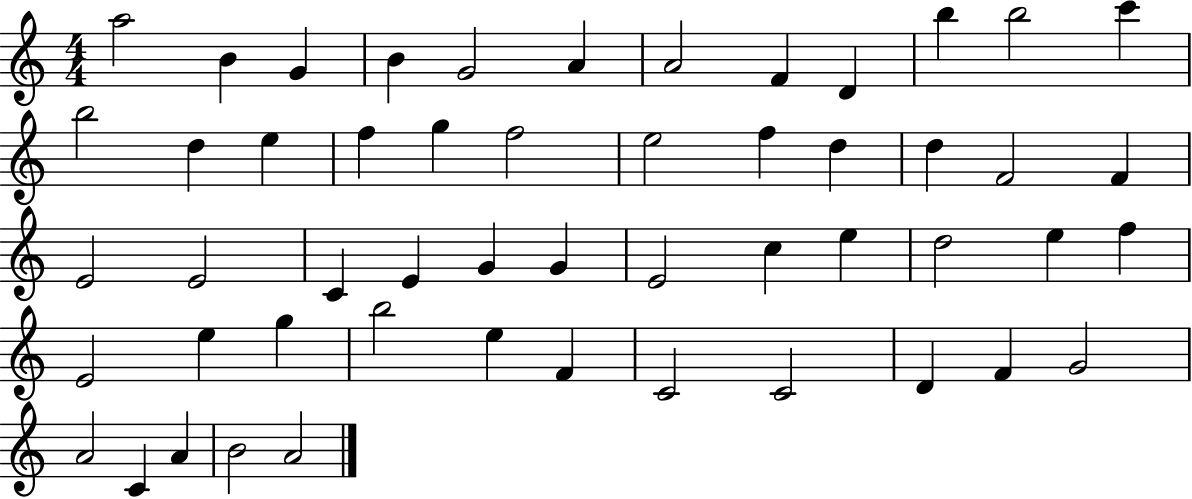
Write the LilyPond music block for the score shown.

{
  \clef treble
  \numericTimeSignature
  \time 4/4
  \key c \major
  a''2 b'4 g'4 | b'4 g'2 a'4 | a'2 f'4 d'4 | b''4 b''2 c'''4 | \break b''2 d''4 e''4 | f''4 g''4 f''2 | e''2 f''4 d''4 | d''4 f'2 f'4 | \break e'2 e'2 | c'4 e'4 g'4 g'4 | e'2 c''4 e''4 | d''2 e''4 f''4 | \break e'2 e''4 g''4 | b''2 e''4 f'4 | c'2 c'2 | d'4 f'4 g'2 | \break a'2 c'4 a'4 | b'2 a'2 | \bar "|."
}